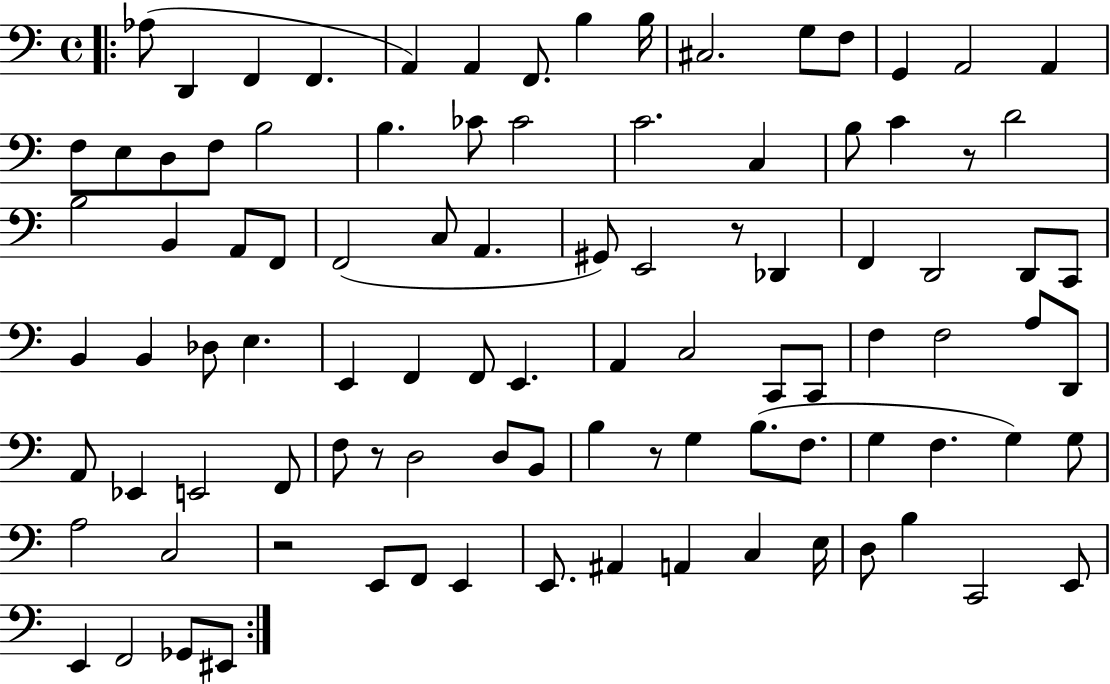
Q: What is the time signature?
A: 4/4